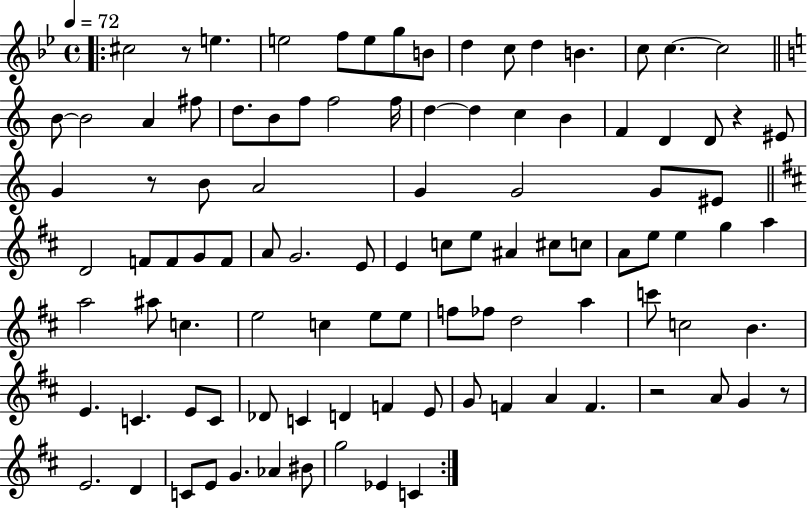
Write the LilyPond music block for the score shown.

{
  \clef treble
  \time 4/4
  \defaultTimeSignature
  \key bes \major
  \tempo 4 = 72
  \repeat volta 2 { \bar ".|:" cis''2 r8 e''4. | e''2 f''8 e''8 g''8 b'8 | d''4 c''8 d''4 b'4. | c''8 c''4.~ c''2 | \break \bar "||" \break \key c \major b'8~ b'2 a'4 fis''8 | d''8. b'8 f''8 f''2 f''16 | d''4~ d''4 c''4 b'4 | f'4 d'4 d'8 r4 eis'8 | \break g'4 r8 b'8 a'2 | g'4 g'2 g'8 eis'8 | \bar "||" \break \key d \major d'2 f'8 f'8 g'8 f'8 | a'8 g'2. e'8 | e'4 c''8 e''8 ais'4 cis''8 c''8 | a'8 e''8 e''4 g''4 a''4 | \break a''2 ais''8 c''4. | e''2 c''4 e''8 e''8 | f''8 fes''8 d''2 a''4 | c'''8 c''2 b'4. | \break e'4. c'4. e'8 c'8 | des'8 c'4 d'4 f'4 e'8 | g'8 f'4 a'4 f'4. | r2 a'8 g'4 r8 | \break e'2. d'4 | c'8 e'8 g'4. aes'4 bis'8 | g''2 ees'4 c'4 | }
}